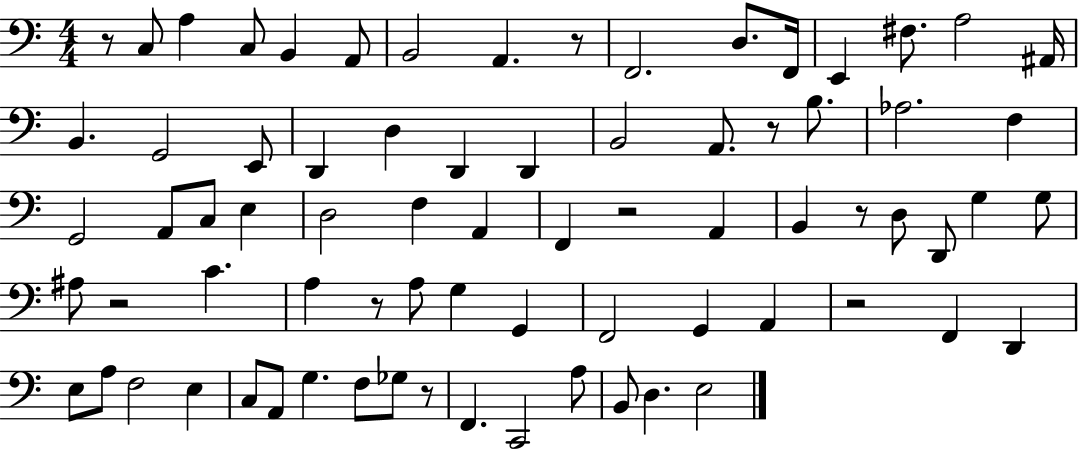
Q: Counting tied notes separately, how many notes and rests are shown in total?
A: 75